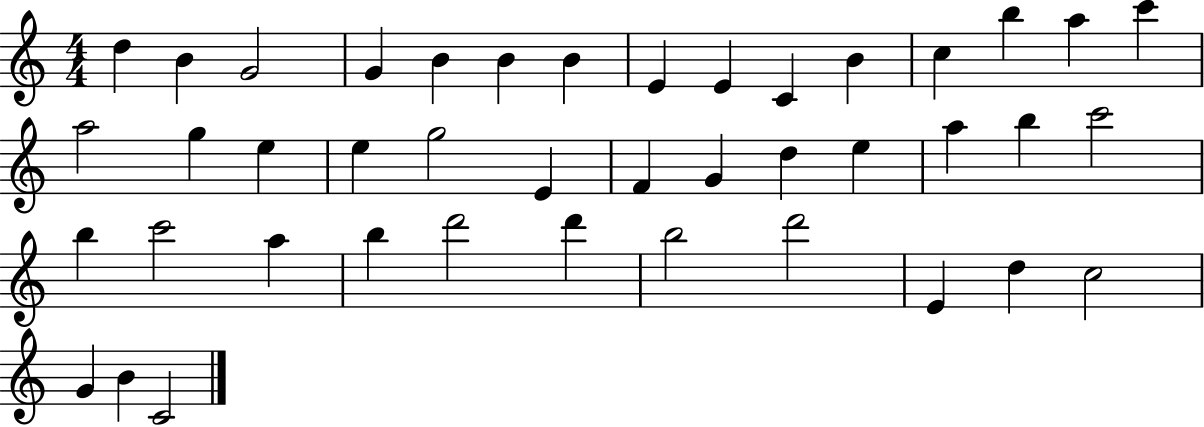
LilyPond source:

{
  \clef treble
  \numericTimeSignature
  \time 4/4
  \key c \major
  d''4 b'4 g'2 | g'4 b'4 b'4 b'4 | e'4 e'4 c'4 b'4 | c''4 b''4 a''4 c'''4 | \break a''2 g''4 e''4 | e''4 g''2 e'4 | f'4 g'4 d''4 e''4 | a''4 b''4 c'''2 | \break b''4 c'''2 a''4 | b''4 d'''2 d'''4 | b''2 d'''2 | e'4 d''4 c''2 | \break g'4 b'4 c'2 | \bar "|."
}